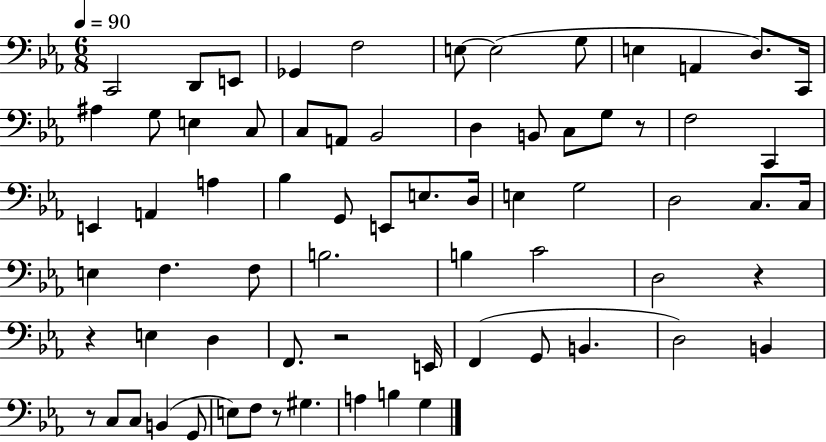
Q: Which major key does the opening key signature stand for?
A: Eb major